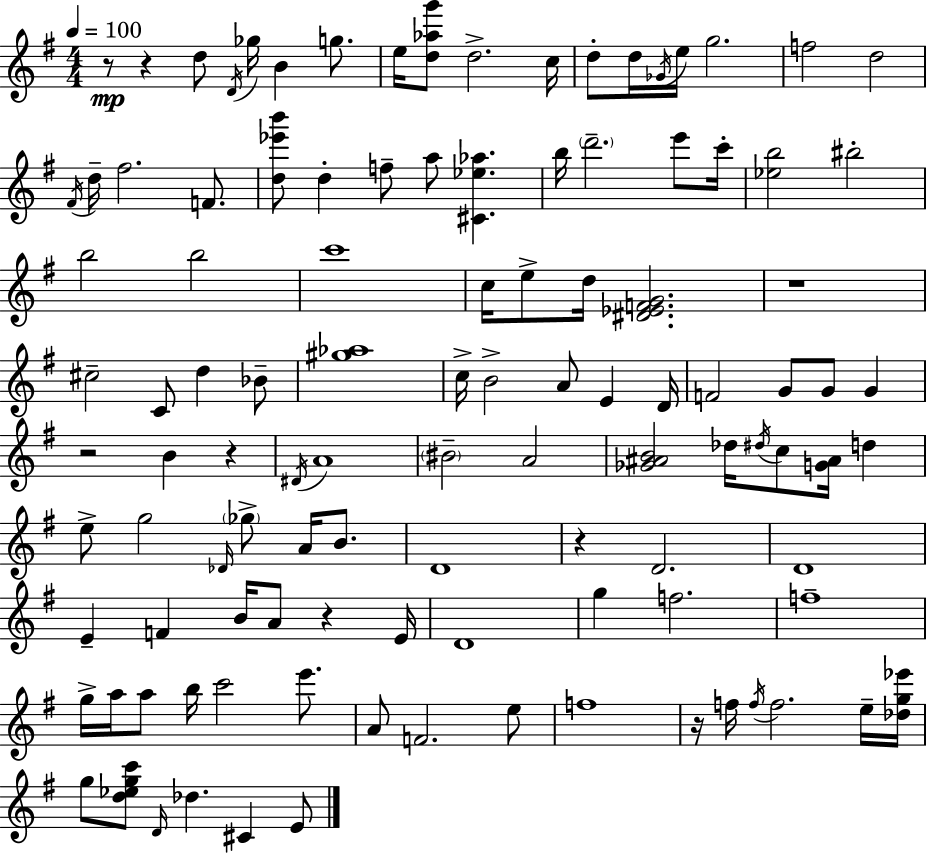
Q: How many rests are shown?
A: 8